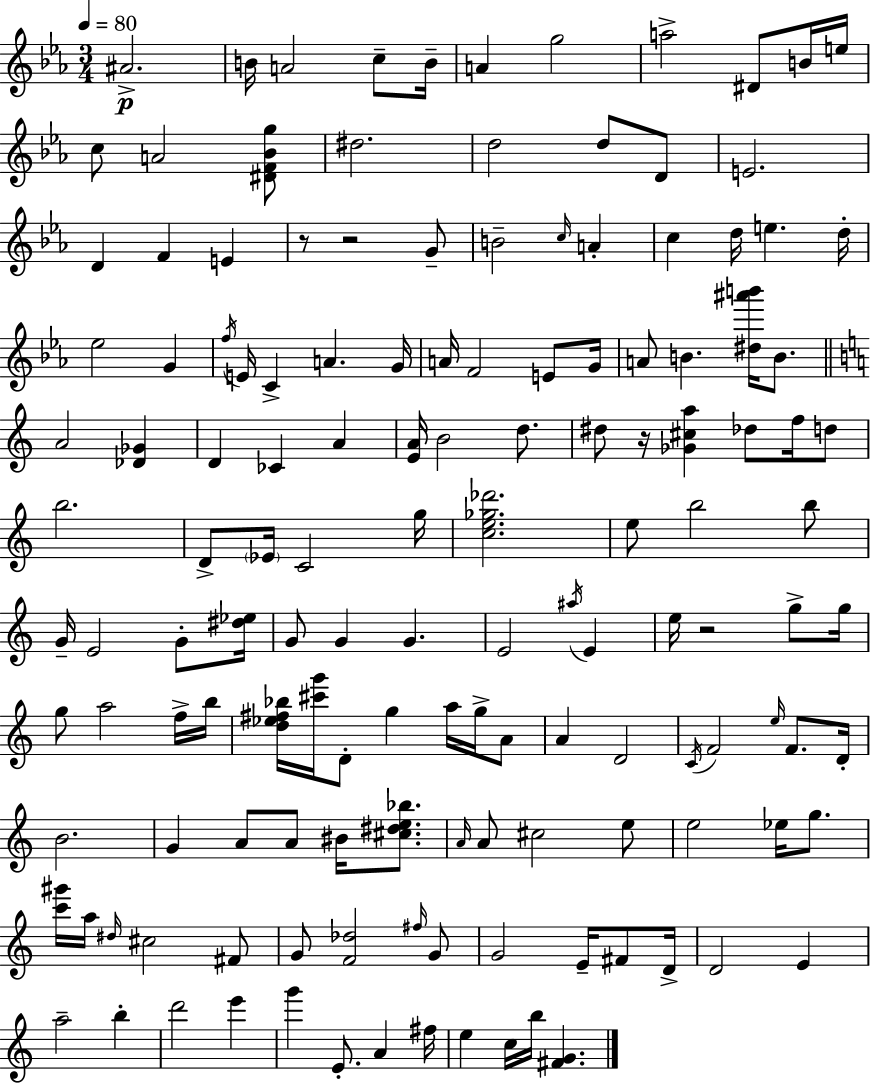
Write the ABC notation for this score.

X:1
T:
M:3/4
L:1/8
Q:1/4=80
K:Cm
!p!!accent!^A6 | =B/2 =A4 !tenuto!c !tenuto!=B/2 | =A2 g4 | !accent!=a4 ^D =B/2 =e/2 |
c =A4 [^DFBg] | ^d6 | d4 d D | =E6 |
D2 F2 =E2 | z z4 !tenuto!G | !tenuto!=B4 {c/2} .=A2 | c2 d/2 =e3 .d/2 |
e4 G2 | {/f/2} =E/2 !accent!C2 =A3 G/2 | =A/2 F4 =E G/2 | =A =B3 [^d^a'=b']/2 =B3/2 ||
K:C
A4 [_D_G]2 | D2 _C2 A2 | [EA]/2 B4 d3/2 | ^d z/2 [_G^ca]2 _d f/2 =d |
b6 | !accent!D _E/2 C4 g/2 | [ce_g_d']6 | e b4 b |
!tenuto!G/2 E4 .G [^d_e]/2 | G G2 G3 | E4 {/^a/2} E2 | e/2 z4 !accent!g g/2 |
g a4 !accent!f/2 b/2 | [d_e^f_b]/2 [^c'g']/2 .D g2 a/2 !accent!g/2 A | A2 D4 | {/C/2} F4 {e/2} F3/2 .D/2 |
B6 | G2 A A ^B/2 [^c^de_b]3/2 | {A/2} A ^c4 e | e4 _e/2 g3/2 |
[c'^g']/2 a/2 {^d/2} ^c4 ^F | G [F_d]4 {^f/2} G | G4 !tenuto!E/2 ^F !accent!D/2 | D4 E2 |
!tenuto!a4 .b2 | d'4 e'2 | g'2 .E3/2 A2 ^f/2 | e2 c/2 b/2 [^FG]3 |]